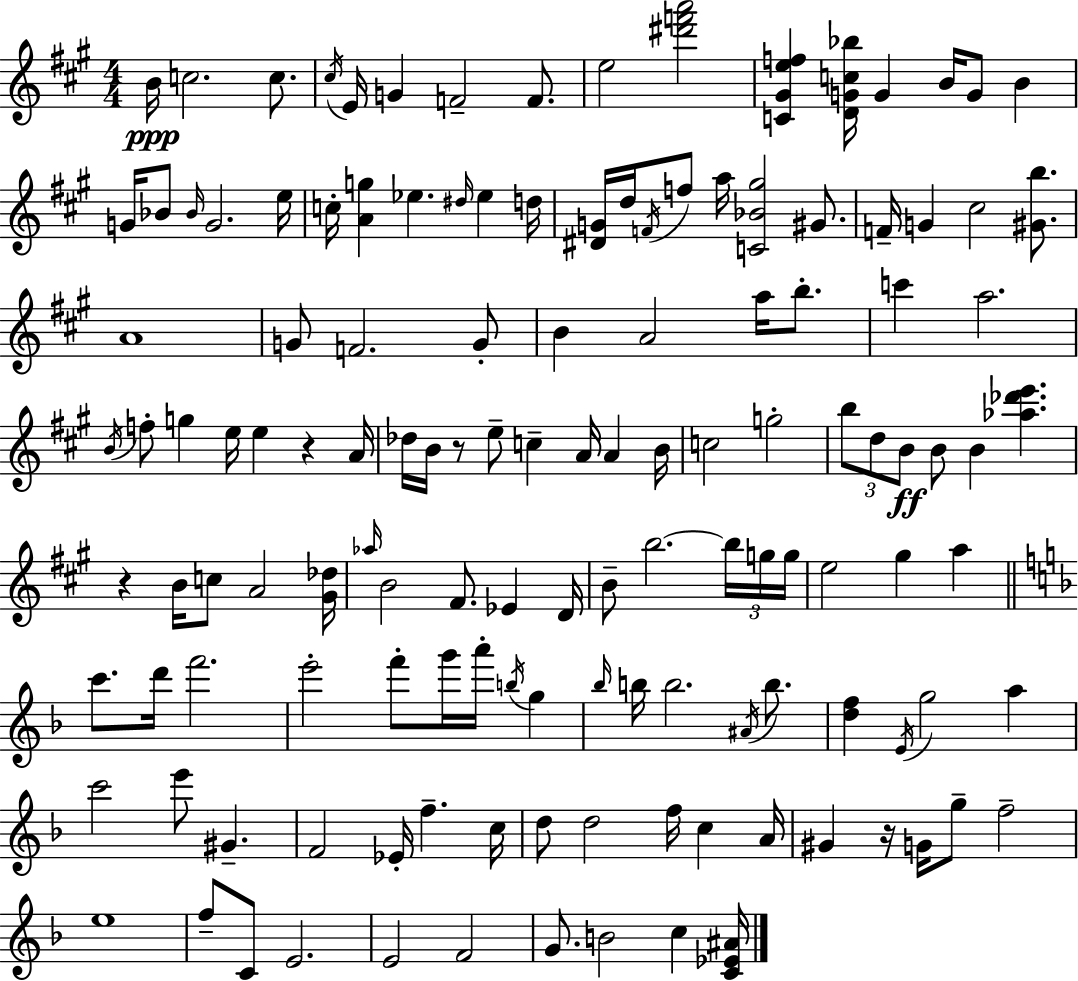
{
  \clef treble
  \numericTimeSignature
  \time 4/4
  \key a \major
  b'16\ppp c''2. c''8. | \acciaccatura { cis''16 } e'16 g'4 f'2-- f'8. | e''2 <dis''' f''' a'''>2 | <c' gis' e'' f''>4 <d' g' c'' bes''>16 g'4 b'16 g'8 b'4 | \break g'16 bes'8 \grace { bes'16 } g'2. e''16 | c''16-. <a' g''>4 ees''4. \grace { dis''16 } ees''4 d''16 | <dis' g'>16 d''16 \acciaccatura { f'16 } f''8 a''16 <c' bes' gis''>2 gis'8. | f'16-- g'4 cis''2 <gis' b''>8. | \break a'1 | g'8 f'2. g'8-. | b'4 a'2 a''16 b''8.-. | c'''4 a''2. | \break \acciaccatura { b'16 } f''8-. g''4 e''16 e''4 r4 a'16 | des''16 b'16 r8 e''8-- c''4-- a'16 a'4 b'16 | c''2 g''2-. | \tuplet 3/2 { b''8 d''8 b'8\ff } b'8 b'4 <aes'' des''' e'''>4. | \break r4 b'16 c''8 a'2 <gis' des''>16 | \grace { aes''16 } b'2 fis'8. ees'4 d'16 | b'8-- b''2.~ \tuplet 3/2 { b''16 g''16 g''16 } | e''2 gis''4 a''4 | \break \bar "||" \break \key f \major c'''8. d'''16 f'''2. | e'''2-. f'''8-. g'''16 a'''16-. \acciaccatura { b''16 } g''4 | \grace { bes''16 } b''16 b''2. \acciaccatura { ais'16 } b''8. | <d'' f''>4 \acciaccatura { e'16 } g''2 a''4 | \break c'''2 e'''8 gis'4.-- | f'2 ees'16-. f''4.-- c''16 | d''8 d''2 f''16 c''4 a'16 | gis'4 r16 g'16 g''8-- f''2-- | \break e''1 | f''8-- c'8 e'2. | e'2 f'2 | g'8. b'2 c''4 <c' ees' ais'>16 | \break \bar "|."
}